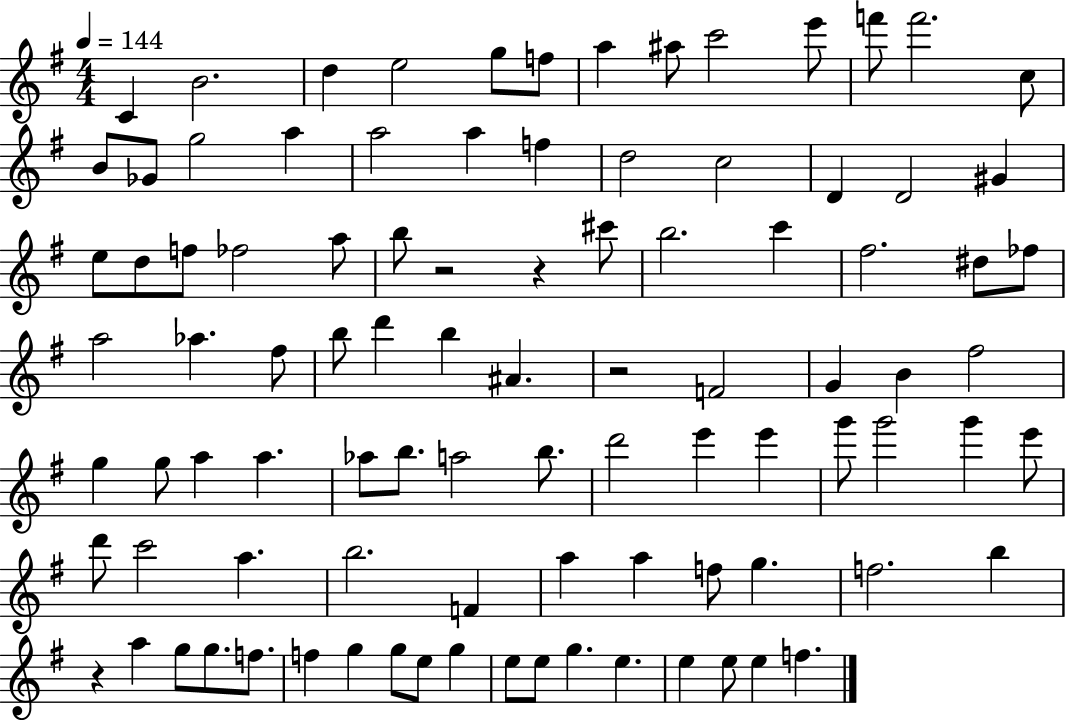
{
  \clef treble
  \numericTimeSignature
  \time 4/4
  \key g \major
  \tempo 4 = 144
  c'4 b'2. | d''4 e''2 g''8 f''8 | a''4 ais''8 c'''2 e'''8 | f'''8 f'''2. c''8 | \break b'8 ges'8 g''2 a''4 | a''2 a''4 f''4 | d''2 c''2 | d'4 d'2 gis'4 | \break e''8 d''8 f''8 fes''2 a''8 | b''8 r2 r4 cis'''8 | b''2. c'''4 | fis''2. dis''8 fes''8 | \break a''2 aes''4. fis''8 | b''8 d'''4 b''4 ais'4. | r2 f'2 | g'4 b'4 fis''2 | \break g''4 g''8 a''4 a''4. | aes''8 b''8. a''2 b''8. | d'''2 e'''4 e'''4 | g'''8 g'''2 g'''4 e'''8 | \break d'''8 c'''2 a''4. | b''2. f'4 | a''4 a''4 f''8 g''4. | f''2. b''4 | \break r4 a''4 g''8 g''8. f''8. | f''4 g''4 g''8 e''8 g''4 | e''8 e''8 g''4. e''4. | e''4 e''8 e''4 f''4. | \break \bar "|."
}